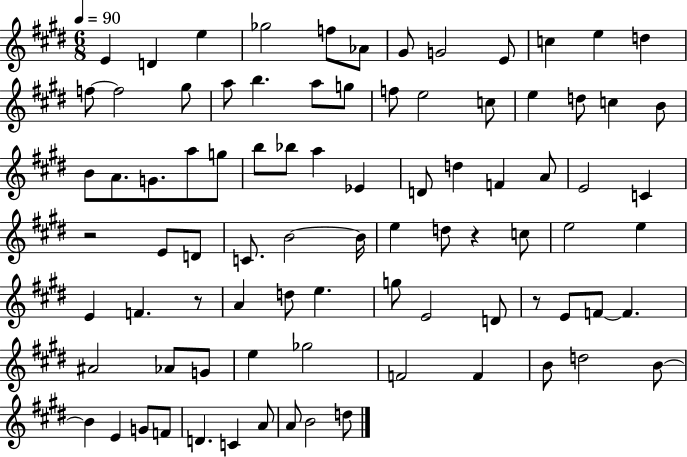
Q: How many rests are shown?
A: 4